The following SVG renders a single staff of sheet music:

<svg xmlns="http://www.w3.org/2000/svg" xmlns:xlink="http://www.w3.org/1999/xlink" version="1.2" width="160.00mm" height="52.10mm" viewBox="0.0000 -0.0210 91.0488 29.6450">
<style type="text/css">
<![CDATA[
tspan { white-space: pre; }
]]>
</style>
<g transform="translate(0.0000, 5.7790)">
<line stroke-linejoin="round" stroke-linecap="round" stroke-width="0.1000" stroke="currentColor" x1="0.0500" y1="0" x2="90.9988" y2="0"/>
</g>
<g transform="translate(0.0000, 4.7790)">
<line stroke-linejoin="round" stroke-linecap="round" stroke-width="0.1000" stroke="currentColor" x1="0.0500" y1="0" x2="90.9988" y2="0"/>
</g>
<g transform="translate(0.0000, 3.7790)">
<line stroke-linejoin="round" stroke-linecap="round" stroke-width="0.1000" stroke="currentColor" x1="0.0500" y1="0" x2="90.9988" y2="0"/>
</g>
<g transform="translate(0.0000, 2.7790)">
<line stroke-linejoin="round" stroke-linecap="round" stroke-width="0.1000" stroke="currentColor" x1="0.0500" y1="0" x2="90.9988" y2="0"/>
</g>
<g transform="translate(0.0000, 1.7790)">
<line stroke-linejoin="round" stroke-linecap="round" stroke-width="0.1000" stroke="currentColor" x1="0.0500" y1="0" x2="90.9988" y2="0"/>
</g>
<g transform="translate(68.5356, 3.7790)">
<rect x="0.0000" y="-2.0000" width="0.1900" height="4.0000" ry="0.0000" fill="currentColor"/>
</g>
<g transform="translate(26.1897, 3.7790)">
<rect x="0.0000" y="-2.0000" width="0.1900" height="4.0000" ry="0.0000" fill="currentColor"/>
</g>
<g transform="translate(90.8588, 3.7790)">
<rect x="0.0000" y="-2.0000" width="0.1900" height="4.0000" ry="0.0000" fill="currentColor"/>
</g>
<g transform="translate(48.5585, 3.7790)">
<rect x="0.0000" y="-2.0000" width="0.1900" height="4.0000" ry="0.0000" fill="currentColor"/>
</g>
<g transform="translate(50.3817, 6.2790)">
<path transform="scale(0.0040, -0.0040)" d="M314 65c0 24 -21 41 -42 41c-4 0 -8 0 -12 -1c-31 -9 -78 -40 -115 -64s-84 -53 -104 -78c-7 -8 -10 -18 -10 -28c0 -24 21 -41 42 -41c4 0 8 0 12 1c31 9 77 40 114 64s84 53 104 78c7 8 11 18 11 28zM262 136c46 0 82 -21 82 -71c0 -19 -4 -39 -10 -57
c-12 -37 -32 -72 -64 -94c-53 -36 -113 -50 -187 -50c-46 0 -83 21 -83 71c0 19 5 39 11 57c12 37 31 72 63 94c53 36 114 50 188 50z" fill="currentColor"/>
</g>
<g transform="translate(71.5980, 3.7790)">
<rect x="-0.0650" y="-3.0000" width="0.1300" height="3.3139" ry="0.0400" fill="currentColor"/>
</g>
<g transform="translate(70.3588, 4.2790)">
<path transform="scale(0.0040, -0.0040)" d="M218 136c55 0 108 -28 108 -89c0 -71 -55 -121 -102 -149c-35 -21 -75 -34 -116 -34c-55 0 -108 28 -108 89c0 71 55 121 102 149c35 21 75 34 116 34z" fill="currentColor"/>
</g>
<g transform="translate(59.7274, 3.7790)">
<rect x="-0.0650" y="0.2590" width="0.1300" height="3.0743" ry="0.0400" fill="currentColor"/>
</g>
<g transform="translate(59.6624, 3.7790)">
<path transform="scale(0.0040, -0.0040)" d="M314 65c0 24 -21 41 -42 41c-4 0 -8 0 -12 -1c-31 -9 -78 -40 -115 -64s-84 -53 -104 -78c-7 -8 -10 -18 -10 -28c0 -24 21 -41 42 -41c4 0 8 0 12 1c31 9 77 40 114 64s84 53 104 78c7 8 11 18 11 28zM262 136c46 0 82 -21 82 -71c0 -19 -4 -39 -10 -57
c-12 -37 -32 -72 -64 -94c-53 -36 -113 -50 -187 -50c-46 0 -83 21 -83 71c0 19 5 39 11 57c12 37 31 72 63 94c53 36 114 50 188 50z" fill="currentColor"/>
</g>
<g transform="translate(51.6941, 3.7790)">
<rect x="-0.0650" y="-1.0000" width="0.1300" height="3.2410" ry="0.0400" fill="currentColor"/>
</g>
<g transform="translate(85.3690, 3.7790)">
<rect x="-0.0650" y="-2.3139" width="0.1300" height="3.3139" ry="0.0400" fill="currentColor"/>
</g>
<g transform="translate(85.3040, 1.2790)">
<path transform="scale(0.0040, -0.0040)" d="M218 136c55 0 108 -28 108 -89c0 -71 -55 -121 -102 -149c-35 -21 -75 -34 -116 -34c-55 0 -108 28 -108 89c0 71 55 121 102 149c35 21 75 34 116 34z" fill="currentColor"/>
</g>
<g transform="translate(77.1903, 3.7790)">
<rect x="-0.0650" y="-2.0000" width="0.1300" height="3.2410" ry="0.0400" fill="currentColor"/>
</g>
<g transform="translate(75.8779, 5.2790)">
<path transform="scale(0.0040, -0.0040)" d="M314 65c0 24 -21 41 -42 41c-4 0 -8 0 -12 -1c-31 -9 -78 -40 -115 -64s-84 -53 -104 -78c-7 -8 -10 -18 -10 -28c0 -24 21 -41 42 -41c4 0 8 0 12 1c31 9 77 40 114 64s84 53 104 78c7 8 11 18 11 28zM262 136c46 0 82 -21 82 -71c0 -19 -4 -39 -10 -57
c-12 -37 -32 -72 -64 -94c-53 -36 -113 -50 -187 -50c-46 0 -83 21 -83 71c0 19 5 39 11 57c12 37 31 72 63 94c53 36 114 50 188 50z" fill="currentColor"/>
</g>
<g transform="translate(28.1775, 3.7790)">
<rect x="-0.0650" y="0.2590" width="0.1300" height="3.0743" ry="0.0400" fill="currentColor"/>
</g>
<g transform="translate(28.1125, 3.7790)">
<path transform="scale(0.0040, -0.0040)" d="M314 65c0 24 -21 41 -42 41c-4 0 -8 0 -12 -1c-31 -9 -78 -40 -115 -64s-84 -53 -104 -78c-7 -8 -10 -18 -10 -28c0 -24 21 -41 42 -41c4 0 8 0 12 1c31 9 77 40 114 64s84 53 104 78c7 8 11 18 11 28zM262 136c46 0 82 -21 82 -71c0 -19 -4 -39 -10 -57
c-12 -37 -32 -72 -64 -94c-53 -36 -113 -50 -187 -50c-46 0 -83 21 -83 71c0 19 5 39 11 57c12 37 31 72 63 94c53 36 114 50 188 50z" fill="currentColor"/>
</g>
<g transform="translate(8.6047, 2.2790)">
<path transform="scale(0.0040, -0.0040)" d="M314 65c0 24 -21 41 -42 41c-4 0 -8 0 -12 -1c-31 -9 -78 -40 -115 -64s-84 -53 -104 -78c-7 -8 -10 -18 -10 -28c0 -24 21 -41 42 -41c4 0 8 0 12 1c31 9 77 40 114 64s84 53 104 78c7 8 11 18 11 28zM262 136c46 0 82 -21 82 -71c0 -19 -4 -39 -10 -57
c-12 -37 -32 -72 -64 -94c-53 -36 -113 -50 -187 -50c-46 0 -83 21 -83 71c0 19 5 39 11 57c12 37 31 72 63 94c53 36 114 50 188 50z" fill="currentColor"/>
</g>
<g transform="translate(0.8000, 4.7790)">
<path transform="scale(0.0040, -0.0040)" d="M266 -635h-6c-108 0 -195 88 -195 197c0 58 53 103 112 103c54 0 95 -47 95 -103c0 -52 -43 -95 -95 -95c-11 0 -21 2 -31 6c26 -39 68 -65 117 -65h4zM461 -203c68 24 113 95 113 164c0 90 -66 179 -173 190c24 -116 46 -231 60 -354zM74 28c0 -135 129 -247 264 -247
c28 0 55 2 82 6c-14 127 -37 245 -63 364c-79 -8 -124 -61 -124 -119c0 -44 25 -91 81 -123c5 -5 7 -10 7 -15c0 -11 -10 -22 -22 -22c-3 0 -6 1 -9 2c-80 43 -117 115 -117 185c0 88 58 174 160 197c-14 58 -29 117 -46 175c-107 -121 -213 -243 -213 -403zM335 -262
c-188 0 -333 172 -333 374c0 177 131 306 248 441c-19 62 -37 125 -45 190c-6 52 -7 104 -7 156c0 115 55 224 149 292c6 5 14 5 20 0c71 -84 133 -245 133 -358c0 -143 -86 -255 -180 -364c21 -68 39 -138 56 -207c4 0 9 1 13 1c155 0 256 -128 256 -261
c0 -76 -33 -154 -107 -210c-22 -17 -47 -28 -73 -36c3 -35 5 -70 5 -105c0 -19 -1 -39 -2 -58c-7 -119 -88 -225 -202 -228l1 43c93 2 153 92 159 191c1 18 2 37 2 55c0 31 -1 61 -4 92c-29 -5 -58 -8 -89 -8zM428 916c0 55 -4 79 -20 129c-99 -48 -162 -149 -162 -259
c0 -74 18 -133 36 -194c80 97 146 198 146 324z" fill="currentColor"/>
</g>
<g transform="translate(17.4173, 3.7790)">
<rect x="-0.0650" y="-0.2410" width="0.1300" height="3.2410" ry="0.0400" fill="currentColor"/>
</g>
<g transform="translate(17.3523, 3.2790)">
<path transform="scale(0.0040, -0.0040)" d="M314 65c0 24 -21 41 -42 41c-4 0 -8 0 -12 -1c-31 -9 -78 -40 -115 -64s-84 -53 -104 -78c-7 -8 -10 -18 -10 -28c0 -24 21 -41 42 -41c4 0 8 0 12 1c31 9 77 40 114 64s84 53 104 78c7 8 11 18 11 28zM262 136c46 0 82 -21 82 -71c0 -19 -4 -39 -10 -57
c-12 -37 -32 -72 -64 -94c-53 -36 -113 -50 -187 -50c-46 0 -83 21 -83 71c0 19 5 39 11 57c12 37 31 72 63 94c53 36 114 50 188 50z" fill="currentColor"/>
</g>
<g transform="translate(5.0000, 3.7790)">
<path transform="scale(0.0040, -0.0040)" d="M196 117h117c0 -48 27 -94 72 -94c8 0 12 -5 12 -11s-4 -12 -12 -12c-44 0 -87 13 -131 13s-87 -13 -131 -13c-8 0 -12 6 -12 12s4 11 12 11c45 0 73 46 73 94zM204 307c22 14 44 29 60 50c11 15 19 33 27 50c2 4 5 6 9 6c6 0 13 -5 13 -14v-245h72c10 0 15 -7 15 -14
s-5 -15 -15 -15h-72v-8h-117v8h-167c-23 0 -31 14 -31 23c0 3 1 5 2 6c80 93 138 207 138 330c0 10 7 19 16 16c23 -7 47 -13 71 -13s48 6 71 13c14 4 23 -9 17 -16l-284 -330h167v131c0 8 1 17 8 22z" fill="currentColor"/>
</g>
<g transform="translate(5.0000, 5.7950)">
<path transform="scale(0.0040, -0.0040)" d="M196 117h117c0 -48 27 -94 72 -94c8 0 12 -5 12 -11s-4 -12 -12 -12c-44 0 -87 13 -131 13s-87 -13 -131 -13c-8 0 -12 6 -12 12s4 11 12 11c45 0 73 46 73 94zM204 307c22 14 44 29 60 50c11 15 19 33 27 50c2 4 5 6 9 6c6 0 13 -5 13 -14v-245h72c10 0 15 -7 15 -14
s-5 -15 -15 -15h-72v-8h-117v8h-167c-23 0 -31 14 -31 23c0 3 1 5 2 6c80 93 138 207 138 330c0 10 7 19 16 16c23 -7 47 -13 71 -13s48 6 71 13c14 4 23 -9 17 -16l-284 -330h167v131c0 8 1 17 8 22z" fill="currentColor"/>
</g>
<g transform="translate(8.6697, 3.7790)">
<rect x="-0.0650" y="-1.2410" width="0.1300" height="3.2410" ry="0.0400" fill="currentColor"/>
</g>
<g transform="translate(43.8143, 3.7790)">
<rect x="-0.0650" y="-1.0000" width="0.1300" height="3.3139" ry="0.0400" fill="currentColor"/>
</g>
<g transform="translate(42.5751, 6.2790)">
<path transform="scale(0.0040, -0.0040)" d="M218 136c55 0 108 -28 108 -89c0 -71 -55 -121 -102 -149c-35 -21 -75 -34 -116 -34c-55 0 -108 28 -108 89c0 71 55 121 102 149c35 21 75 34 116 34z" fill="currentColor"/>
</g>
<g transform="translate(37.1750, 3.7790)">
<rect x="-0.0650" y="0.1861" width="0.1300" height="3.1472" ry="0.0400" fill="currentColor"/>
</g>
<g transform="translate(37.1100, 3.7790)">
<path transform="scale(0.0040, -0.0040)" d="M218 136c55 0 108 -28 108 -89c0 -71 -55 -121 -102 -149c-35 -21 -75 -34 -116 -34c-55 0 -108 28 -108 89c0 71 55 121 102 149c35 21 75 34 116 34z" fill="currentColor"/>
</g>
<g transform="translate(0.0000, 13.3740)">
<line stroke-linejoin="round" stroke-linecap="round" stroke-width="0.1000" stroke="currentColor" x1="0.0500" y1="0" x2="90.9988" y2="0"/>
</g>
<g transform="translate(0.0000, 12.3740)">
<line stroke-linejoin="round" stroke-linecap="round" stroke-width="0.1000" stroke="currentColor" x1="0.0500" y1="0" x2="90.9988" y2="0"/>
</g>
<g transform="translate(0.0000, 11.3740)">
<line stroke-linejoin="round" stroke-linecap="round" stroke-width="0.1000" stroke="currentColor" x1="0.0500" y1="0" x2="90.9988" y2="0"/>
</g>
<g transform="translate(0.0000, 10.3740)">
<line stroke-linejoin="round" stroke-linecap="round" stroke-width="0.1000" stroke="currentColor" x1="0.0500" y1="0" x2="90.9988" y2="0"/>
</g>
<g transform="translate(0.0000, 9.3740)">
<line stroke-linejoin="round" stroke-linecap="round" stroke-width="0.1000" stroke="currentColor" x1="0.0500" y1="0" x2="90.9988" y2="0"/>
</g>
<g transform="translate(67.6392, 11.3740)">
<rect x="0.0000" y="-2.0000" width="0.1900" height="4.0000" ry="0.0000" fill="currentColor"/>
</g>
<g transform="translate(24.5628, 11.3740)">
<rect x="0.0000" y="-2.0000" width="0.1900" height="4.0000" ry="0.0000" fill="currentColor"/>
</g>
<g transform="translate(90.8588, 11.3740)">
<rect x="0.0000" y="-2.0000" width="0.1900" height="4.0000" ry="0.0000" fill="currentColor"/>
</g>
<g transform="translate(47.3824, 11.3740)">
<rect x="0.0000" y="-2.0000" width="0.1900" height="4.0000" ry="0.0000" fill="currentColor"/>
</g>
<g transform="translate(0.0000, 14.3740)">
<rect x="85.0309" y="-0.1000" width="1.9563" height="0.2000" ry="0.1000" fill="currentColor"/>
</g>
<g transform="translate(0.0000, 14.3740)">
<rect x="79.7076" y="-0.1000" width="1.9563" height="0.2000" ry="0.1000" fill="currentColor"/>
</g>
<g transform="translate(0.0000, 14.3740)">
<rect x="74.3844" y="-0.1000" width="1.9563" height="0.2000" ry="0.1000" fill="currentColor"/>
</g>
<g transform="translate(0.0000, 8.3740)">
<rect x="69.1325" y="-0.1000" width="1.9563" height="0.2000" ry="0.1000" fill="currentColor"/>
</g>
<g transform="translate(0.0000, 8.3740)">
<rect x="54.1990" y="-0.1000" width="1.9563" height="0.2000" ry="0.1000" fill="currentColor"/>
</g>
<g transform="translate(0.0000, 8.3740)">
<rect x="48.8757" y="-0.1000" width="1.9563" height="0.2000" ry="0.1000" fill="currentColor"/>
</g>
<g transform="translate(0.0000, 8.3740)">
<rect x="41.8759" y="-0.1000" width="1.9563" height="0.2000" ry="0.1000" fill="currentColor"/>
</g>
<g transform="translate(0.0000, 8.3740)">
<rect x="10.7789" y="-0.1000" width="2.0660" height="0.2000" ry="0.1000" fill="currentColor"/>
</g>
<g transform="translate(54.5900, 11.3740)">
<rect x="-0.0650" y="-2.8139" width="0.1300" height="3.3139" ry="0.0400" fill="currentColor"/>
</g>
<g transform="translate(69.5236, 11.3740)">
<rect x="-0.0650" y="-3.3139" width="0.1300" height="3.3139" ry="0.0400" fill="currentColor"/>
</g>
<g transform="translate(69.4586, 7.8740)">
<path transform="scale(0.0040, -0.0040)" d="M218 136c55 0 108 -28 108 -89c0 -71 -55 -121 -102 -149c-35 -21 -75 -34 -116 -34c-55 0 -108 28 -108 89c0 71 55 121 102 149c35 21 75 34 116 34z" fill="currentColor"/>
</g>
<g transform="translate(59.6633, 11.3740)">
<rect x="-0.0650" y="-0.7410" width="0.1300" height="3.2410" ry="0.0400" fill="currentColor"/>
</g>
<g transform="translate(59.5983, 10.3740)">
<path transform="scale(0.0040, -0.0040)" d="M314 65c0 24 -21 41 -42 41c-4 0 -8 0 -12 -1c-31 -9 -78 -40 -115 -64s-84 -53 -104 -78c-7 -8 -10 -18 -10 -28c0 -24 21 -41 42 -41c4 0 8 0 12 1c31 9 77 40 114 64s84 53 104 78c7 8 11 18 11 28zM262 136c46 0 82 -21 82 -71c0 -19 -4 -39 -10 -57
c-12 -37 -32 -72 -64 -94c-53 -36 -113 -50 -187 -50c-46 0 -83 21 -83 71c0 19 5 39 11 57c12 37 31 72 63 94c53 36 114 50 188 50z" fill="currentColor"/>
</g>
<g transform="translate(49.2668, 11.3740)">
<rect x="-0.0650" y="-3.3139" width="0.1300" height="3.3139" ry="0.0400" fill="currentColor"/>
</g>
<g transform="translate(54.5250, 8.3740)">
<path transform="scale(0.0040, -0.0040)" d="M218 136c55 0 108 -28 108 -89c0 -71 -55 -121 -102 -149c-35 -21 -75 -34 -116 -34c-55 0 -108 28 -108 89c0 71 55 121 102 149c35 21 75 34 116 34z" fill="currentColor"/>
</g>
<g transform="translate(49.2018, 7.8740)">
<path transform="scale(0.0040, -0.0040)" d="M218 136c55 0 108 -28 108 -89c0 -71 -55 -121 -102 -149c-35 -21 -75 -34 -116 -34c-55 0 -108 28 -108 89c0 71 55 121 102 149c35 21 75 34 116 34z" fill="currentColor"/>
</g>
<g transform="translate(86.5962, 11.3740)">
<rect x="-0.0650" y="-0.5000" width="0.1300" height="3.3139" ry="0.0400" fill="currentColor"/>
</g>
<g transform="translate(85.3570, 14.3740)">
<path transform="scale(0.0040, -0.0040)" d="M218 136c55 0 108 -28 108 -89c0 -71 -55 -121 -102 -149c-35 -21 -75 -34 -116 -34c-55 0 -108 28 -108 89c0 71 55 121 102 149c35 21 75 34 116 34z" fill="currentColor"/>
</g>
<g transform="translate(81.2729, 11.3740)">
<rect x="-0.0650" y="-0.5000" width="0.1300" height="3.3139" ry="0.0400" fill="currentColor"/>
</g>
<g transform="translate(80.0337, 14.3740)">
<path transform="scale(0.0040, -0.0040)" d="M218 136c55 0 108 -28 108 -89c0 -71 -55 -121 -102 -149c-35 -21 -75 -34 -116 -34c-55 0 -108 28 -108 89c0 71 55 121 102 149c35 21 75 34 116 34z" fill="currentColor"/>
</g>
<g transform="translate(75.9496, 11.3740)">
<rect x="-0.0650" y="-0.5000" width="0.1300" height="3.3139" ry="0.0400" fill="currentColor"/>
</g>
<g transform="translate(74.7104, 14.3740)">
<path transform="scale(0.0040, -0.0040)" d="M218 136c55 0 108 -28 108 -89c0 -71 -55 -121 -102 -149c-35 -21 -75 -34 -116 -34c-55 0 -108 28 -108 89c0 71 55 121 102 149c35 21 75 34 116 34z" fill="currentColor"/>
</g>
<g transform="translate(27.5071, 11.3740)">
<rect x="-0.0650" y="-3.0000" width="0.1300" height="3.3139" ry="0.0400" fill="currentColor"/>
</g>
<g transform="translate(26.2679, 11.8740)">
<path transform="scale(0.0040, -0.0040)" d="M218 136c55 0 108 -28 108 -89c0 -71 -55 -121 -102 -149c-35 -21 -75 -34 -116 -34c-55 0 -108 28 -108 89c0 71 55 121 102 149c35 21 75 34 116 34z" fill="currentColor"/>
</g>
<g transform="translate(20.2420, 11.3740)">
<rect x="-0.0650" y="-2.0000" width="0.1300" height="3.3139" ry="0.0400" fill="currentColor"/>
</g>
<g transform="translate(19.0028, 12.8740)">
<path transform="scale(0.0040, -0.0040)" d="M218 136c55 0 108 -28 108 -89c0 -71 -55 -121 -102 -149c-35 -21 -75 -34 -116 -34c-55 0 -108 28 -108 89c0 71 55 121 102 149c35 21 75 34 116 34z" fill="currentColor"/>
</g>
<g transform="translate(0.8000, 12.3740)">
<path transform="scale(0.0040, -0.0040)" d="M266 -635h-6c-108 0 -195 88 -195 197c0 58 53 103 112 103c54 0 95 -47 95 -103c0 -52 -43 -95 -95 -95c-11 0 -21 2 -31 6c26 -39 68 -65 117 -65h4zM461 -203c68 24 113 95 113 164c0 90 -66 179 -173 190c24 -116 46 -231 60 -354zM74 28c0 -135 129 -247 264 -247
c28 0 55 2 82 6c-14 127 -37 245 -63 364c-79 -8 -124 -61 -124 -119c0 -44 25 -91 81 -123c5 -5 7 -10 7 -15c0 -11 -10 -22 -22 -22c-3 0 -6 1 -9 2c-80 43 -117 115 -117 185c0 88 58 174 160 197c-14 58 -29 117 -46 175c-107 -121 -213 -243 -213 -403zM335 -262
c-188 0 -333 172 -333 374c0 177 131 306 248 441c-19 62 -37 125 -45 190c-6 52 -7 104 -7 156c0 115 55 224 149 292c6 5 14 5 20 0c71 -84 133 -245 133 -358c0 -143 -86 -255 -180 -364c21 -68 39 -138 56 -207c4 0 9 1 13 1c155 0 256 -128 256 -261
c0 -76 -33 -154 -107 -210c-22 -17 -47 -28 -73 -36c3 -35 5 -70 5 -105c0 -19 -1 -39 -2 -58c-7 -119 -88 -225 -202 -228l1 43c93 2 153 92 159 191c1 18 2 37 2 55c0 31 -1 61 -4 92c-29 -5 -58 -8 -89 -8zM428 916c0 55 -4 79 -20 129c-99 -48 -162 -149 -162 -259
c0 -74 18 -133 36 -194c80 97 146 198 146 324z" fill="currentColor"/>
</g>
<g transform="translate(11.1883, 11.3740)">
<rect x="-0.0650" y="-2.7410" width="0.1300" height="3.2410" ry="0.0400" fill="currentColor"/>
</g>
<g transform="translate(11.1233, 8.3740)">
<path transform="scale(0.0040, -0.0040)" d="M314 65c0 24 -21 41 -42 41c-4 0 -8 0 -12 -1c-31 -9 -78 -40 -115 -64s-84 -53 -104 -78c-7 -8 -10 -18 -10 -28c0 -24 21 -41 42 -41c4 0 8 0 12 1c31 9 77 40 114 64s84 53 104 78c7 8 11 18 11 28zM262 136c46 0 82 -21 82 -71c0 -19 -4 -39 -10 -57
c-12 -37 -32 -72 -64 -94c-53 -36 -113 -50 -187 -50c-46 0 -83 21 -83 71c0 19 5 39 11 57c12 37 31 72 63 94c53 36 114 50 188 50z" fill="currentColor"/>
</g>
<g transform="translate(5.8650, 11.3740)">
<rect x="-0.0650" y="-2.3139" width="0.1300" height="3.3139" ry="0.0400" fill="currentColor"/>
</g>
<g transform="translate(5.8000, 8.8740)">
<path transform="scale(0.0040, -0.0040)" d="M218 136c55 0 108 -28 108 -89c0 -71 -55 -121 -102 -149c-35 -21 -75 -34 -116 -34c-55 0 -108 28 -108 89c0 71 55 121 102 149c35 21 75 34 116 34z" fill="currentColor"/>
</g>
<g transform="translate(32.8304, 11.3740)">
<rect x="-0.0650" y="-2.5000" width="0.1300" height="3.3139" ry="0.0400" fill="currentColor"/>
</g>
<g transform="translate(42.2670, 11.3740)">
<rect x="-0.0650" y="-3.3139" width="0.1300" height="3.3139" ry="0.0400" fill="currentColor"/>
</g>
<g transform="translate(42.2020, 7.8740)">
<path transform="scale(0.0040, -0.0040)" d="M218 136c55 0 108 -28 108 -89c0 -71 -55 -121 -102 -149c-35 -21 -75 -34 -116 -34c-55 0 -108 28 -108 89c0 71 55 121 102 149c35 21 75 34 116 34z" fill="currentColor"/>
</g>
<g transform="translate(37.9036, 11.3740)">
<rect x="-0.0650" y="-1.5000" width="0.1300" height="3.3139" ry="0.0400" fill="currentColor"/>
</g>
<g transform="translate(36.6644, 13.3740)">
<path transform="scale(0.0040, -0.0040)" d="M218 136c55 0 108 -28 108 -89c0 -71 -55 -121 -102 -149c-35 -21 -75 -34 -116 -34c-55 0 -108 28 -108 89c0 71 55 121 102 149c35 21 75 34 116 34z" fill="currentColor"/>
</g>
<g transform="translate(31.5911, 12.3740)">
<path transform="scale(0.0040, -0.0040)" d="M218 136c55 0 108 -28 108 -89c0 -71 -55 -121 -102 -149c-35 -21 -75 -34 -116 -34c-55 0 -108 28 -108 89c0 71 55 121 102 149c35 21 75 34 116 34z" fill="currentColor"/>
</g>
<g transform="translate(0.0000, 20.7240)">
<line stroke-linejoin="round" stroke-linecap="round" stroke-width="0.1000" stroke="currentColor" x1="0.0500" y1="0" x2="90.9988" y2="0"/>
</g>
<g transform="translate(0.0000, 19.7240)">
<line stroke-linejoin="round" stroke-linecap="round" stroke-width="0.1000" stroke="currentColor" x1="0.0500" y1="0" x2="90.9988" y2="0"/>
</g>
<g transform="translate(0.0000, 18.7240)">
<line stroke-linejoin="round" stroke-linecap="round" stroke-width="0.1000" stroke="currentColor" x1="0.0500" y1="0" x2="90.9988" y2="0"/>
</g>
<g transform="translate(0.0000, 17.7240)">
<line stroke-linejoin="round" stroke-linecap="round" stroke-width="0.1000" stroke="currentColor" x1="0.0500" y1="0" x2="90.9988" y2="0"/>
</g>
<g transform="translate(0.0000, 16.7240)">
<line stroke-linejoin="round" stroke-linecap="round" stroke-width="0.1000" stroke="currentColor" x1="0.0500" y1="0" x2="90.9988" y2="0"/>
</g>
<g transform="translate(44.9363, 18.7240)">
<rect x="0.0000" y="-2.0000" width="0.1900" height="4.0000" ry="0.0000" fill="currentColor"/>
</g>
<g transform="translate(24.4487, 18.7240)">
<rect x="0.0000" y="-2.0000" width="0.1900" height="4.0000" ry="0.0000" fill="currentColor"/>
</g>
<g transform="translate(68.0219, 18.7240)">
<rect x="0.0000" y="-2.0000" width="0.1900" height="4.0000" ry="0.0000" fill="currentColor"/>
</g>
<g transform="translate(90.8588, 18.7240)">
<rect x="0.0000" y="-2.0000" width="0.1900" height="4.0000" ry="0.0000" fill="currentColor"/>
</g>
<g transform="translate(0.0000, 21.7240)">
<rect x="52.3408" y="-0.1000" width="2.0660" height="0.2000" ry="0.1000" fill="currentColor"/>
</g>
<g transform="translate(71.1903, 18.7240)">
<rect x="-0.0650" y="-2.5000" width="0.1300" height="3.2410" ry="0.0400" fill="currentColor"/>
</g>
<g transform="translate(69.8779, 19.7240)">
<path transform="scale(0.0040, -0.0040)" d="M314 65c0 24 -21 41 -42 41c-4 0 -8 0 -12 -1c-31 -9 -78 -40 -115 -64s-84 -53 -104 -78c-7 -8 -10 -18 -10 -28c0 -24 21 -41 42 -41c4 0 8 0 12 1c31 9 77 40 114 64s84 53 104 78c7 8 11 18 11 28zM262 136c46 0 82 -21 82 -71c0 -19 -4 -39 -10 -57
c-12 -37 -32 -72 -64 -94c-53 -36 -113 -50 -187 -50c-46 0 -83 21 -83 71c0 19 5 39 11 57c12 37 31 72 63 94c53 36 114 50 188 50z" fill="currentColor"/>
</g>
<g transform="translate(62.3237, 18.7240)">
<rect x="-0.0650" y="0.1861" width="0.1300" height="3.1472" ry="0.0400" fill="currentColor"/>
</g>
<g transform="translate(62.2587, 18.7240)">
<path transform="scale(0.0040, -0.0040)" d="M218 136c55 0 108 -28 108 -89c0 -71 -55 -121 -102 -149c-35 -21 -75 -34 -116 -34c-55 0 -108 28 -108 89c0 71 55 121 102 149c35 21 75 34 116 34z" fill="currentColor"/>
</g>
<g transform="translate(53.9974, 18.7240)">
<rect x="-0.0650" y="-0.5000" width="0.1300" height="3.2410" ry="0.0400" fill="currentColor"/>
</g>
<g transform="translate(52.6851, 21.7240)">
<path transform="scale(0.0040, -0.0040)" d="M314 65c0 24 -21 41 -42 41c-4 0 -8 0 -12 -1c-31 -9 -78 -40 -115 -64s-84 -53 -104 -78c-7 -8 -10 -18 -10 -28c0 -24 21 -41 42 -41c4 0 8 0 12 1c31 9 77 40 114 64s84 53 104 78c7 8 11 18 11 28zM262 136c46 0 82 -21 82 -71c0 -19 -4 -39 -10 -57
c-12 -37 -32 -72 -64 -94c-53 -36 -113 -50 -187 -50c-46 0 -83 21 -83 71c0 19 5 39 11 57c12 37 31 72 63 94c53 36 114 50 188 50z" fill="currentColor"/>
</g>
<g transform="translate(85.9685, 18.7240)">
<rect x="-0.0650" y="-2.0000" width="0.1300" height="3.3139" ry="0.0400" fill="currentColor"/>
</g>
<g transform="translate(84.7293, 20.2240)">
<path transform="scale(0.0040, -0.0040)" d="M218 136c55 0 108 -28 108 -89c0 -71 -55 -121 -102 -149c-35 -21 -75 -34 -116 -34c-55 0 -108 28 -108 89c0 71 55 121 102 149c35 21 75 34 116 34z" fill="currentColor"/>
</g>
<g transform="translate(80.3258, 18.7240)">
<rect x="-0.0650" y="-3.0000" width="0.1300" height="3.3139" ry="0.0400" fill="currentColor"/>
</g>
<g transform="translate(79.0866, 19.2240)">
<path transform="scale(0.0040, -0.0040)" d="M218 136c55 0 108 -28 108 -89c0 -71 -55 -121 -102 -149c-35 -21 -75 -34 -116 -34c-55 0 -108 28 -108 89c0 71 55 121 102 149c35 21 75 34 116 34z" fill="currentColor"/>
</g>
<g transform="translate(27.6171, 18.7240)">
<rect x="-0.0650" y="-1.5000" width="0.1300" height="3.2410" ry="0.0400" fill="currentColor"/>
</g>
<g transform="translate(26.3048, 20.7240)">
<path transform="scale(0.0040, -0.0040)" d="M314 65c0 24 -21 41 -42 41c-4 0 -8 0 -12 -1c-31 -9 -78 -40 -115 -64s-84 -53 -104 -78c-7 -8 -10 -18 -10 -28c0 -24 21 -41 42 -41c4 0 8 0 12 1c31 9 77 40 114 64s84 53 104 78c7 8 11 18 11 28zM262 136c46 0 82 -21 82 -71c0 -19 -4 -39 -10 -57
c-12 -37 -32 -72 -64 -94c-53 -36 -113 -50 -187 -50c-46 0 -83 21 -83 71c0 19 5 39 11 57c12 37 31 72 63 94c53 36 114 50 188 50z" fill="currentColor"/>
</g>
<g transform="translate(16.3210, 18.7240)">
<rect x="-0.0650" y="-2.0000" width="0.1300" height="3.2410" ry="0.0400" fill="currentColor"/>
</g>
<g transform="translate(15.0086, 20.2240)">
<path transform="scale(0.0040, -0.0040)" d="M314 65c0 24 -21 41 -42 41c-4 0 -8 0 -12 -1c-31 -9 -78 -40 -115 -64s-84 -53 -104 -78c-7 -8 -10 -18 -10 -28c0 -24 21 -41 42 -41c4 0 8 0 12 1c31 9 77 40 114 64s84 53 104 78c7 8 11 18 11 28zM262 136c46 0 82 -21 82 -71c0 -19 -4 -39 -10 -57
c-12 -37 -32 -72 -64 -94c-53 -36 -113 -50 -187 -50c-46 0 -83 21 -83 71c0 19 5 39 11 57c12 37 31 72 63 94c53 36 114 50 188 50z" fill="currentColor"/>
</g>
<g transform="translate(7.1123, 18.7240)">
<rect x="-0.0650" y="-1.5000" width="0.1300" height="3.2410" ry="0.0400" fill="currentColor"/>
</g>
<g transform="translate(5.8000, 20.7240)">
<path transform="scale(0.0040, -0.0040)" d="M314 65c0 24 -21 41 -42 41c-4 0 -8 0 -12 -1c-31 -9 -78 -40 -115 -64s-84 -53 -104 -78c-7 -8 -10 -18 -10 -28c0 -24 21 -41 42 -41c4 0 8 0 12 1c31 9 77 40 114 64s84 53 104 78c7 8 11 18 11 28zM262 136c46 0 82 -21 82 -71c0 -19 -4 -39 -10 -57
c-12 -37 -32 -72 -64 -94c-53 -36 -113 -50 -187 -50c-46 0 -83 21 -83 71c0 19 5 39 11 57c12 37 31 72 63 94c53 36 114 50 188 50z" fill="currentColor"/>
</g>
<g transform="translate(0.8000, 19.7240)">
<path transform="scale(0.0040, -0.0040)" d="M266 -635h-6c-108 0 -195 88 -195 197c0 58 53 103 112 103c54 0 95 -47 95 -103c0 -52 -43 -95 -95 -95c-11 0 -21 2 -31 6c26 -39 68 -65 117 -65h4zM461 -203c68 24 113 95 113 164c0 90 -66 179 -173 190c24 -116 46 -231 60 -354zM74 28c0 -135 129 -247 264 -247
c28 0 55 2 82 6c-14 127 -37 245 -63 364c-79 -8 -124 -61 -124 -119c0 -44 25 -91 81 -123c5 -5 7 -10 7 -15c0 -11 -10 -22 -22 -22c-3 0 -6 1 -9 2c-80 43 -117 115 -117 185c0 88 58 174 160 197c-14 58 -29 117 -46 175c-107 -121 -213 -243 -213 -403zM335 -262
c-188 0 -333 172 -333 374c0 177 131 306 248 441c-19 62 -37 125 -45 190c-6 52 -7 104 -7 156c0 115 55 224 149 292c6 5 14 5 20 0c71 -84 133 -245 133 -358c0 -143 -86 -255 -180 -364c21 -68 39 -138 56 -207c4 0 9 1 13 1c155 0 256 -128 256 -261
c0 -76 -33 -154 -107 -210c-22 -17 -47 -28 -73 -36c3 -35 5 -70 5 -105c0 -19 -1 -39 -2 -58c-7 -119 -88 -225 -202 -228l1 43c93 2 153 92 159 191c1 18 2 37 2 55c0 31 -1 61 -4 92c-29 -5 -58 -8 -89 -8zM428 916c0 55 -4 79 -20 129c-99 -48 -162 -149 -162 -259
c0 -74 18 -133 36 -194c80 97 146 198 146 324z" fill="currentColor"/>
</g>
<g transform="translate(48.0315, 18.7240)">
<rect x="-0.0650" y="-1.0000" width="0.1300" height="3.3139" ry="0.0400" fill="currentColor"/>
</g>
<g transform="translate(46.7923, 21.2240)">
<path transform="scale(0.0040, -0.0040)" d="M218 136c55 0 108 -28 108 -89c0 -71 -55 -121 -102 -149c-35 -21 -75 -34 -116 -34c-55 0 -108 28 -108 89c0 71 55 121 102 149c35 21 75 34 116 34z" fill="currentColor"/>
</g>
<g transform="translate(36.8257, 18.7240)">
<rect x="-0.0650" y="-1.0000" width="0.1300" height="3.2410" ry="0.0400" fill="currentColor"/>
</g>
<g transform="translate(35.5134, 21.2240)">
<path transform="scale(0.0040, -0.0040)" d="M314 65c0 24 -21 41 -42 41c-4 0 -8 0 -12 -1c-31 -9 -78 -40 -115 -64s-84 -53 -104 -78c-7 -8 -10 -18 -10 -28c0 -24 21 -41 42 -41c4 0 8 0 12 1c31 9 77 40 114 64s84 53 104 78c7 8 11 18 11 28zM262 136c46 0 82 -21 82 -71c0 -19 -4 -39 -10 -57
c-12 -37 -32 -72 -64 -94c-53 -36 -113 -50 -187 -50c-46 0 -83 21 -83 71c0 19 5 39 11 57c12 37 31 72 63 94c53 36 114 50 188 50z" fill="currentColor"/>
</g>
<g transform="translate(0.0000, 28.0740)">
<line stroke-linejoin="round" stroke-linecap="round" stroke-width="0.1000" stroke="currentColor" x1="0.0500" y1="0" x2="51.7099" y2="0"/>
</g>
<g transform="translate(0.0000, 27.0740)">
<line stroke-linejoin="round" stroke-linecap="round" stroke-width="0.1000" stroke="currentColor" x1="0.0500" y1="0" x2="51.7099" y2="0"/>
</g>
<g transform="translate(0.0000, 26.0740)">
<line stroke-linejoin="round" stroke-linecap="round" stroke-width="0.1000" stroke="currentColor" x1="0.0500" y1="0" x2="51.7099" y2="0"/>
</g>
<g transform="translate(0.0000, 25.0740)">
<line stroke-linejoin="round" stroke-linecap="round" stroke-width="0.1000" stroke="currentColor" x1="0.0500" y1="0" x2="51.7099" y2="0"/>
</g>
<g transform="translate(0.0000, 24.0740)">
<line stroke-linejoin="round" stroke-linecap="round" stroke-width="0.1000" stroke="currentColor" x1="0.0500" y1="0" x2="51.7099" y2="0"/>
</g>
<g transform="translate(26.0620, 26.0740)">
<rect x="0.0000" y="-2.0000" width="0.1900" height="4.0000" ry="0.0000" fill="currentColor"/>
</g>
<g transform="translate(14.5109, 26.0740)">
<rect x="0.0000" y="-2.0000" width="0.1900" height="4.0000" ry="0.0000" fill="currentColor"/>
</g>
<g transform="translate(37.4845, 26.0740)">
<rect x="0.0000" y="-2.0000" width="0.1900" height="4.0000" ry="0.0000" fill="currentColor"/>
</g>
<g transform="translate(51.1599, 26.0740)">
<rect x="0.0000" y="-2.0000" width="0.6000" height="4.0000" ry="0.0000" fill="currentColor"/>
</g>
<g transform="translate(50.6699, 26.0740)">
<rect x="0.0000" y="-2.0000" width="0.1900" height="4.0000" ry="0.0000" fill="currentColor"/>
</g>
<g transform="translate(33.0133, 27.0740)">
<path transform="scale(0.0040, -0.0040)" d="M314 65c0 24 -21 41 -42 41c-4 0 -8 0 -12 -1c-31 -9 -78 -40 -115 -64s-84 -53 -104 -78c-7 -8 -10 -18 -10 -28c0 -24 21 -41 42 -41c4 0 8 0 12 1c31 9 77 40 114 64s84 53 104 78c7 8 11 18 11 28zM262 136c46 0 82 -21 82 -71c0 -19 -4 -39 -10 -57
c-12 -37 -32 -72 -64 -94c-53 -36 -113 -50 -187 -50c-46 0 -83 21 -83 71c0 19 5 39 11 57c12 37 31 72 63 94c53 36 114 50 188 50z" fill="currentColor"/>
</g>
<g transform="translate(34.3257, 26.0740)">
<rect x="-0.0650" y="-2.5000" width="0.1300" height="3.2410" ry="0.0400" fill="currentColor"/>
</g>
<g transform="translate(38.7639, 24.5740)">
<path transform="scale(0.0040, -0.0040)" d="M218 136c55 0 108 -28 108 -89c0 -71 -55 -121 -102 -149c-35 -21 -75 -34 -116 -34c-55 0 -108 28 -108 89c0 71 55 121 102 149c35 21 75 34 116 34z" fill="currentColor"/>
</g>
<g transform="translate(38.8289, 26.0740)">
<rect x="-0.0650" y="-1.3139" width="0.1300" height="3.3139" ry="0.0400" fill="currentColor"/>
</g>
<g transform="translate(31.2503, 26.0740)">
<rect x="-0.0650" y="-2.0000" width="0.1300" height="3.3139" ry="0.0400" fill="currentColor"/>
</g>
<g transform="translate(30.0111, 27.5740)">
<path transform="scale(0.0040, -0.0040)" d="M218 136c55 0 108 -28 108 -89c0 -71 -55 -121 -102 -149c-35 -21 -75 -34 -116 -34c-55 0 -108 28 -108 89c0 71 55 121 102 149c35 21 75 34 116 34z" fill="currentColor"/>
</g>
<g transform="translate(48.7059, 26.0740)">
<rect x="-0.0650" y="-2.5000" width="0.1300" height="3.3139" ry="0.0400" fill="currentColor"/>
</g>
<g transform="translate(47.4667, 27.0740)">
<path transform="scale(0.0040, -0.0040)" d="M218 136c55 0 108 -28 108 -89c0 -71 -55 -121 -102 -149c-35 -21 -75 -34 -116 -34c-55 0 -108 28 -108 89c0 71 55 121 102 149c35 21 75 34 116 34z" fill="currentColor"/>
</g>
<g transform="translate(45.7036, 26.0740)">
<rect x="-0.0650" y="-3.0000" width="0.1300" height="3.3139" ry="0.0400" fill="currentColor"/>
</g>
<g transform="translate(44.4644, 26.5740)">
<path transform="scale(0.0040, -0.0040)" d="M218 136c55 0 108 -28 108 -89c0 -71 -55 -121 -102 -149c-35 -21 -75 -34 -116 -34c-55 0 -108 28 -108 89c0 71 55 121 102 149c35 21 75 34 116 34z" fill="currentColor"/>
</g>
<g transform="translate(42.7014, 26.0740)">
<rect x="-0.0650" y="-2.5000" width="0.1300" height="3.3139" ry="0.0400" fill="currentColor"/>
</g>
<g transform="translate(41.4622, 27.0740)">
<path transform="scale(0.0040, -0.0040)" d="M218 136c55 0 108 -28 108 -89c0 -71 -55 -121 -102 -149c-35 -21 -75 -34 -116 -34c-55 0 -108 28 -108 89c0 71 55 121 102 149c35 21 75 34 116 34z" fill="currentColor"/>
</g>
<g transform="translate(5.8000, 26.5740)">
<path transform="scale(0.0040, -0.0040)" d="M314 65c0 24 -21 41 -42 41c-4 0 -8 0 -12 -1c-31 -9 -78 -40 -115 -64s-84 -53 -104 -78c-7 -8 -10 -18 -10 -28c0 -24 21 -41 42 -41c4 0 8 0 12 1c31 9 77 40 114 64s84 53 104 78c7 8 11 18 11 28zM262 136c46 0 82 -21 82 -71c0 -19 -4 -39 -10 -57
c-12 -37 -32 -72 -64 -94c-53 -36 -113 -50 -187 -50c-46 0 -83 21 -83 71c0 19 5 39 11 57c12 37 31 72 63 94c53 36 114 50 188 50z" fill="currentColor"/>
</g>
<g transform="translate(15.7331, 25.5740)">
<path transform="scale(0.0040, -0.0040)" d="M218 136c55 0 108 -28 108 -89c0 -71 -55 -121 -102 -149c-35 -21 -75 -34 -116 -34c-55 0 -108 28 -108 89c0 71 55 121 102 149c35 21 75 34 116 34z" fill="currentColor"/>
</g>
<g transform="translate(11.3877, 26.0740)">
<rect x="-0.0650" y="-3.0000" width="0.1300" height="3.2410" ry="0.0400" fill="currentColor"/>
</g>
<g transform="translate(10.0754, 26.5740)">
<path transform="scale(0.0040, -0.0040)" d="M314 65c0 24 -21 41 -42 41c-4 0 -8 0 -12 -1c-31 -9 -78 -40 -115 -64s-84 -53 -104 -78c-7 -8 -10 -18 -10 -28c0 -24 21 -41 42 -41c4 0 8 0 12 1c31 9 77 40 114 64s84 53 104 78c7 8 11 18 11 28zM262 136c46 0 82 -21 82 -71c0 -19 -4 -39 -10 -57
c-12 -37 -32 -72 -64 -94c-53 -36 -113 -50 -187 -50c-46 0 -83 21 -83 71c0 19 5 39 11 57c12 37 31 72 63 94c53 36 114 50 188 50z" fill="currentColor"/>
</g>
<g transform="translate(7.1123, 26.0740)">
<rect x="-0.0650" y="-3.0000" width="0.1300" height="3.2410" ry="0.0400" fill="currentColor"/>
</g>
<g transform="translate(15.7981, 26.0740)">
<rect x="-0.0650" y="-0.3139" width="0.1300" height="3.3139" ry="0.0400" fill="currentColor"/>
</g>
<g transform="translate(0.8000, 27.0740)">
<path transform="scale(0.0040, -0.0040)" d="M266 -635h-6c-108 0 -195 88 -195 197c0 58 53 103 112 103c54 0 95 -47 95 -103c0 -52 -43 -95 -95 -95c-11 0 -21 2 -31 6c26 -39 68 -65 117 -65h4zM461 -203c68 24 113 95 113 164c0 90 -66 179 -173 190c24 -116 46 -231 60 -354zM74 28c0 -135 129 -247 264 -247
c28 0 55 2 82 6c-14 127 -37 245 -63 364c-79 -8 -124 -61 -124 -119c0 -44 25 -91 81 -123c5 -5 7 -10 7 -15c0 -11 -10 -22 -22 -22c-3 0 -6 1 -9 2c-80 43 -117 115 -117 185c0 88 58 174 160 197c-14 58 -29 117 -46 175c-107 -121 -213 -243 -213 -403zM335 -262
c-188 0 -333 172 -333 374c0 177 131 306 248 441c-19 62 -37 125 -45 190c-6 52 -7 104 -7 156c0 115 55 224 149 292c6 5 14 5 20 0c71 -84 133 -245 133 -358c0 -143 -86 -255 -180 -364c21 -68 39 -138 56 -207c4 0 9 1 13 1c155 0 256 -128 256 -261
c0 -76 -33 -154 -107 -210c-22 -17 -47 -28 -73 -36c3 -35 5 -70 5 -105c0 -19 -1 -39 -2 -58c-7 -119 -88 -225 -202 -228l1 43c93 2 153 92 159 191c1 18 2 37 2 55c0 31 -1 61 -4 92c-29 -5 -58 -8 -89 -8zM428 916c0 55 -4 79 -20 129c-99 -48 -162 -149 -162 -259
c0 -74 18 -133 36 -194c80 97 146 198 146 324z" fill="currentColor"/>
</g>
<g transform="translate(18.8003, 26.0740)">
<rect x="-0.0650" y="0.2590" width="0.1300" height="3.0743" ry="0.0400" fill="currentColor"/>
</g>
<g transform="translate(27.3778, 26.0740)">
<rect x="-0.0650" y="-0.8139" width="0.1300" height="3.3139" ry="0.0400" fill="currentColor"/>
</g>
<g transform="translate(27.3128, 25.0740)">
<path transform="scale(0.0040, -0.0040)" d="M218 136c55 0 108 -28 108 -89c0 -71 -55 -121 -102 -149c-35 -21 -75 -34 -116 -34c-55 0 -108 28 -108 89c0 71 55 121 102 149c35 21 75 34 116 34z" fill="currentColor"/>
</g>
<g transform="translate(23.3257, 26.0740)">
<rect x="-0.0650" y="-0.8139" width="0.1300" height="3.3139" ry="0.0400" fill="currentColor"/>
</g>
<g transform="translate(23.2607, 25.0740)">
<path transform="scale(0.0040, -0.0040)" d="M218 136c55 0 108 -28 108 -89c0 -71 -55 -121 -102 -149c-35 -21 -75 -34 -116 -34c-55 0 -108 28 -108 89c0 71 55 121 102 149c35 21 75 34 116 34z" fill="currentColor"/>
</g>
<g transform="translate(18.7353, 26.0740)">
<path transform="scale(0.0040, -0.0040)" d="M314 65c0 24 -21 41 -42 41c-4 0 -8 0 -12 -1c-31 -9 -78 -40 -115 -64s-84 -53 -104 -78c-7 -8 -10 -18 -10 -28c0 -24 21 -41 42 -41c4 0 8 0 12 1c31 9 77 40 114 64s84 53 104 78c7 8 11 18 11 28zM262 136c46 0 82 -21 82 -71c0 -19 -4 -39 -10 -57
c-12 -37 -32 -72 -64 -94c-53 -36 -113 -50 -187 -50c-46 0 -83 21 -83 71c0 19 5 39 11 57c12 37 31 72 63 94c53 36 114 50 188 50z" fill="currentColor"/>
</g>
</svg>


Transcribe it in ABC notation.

X:1
T:
M:4/4
L:1/8
K:C
e4 c4 | B4 B2 D2 | D4 B4 | A2 F4 g2 |
g2 a4 F2 | A2 G2 E2 b2 | b2 a2 d4 | b2 C2 C2 C2 |
E4 F4 | E4 D4 | D2 C4 B2 | G4 A2 F2 |
A4 A4 | c2 B4 d2 | d2 F2 G4 | e2 G2 A2 G2 |]